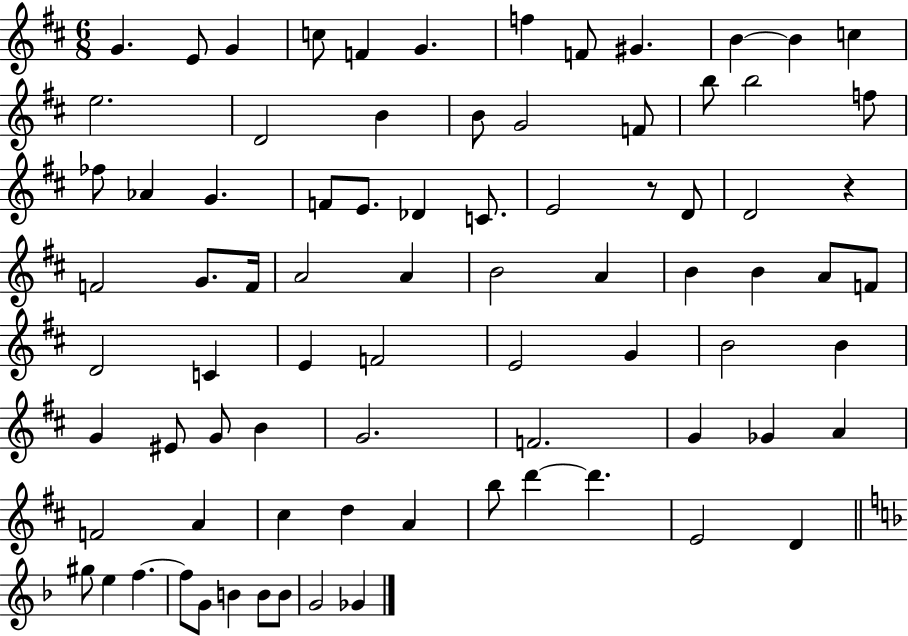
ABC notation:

X:1
T:
M:6/8
L:1/8
K:D
G3 E G2 | =c =F2 G3 | =f2 =F ^G3 | B2- B2 =c2 |
e6 | D4 B2 | B G4 =F | b b4 =f |
_f _A2 G3 | =F E3/2 _D2 =C3/2 | E4 z D | D4 z2 |
=F4 G3/2 =F/2 | A4 A2 | B4 A2 | B2 B2 A =F |
D4 =C2 | E2 =F4 | E4 G2 | B4 B2 |
G2 ^E G B2 | G6 | =F6 | G2 _G2 A2 |
=F4 A2 | c2 d2 A2 | b d'2- d'3 | E4 D2 ||
K:F
^g e2 f3- | f G =B2 =B =B | G4 _G2 |]